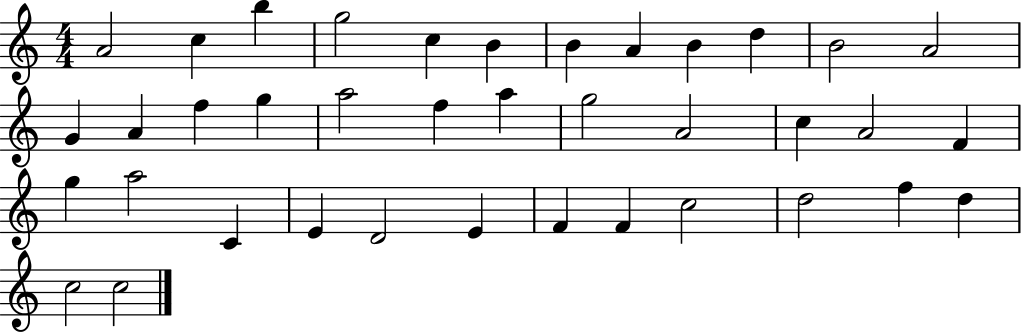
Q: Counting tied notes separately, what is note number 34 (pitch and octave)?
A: D5